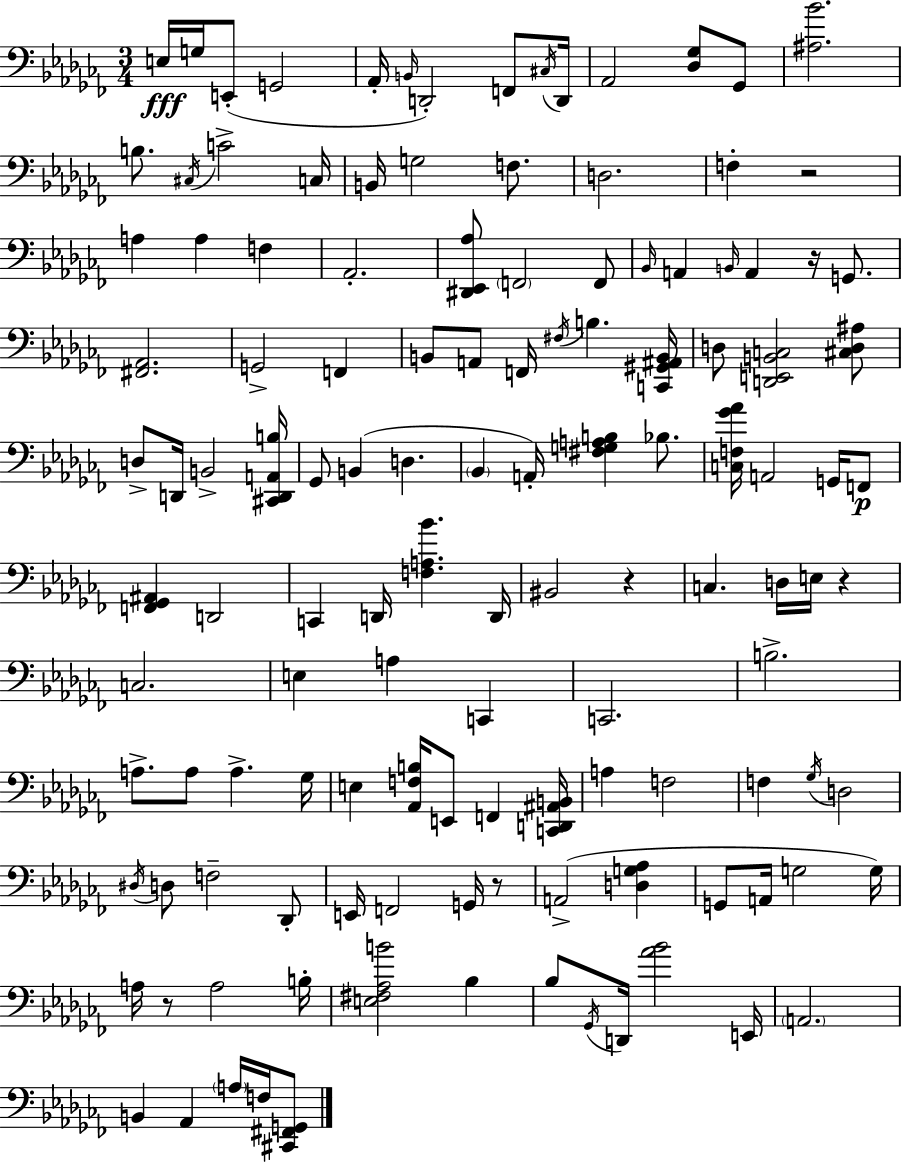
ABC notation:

X:1
T:
M:3/4
L:1/8
K:Abm clef=bass
!fff!=E,/2 =G,/2 (.=E,, =G,,4 | .A,,/2 {=B,,/2} .=D,,4) =F,, {/^C,/2} =D,,/2 | A,,4 [D,G,] G,, | [^A,B]6 |
=B,3/2 {/^C,/2} !accent!=C4 =C,/2 | =B,,/2 =G,4 =F,3/2 | =D,6 | .=F,2 z4 |
=A,2 =A,2 =F,2 | .A,,6 | [^D,,E,,A,] =F,,4 =F,, | {B,,/2} =A,,2 {=B,,/2} =A,,2 z/2 =G,,3/2 |
[^F,,A,,]6 | !accent!=G,,4 =F,,2 | =B,, =A,, =F,,/2 {/^F,/2} =B,3 [=C,,^G,,^A,,=B,,]/2 | =D, [=D,,=E,,=B,,=C,]4 [^C,=D,^A,] |
!accent!=D, =D,,/2 !accent!=B,,4 [^C,,=D,,=A,,=B,]/2 | G,, (=B,,2 =D,3 | B,,2 .=A,,/2) [^F,=G,=A,=B,]2 _B,3/2 | [=C,=F,GA]/2 =A,,4 =G,,/2 !p!=F,, |
[=F,,G,,^A,,]2 =D,,4 | =C,,2 =D,,/2 [=F,=A,B]3 =D,,/2 | ^B,,4 z2 | =C,3 =D,/2 =E,/2 z2 |
=C,6 | =E,2 =A,2 =C,,2 | =C,,6 | !accent!=B,6 |
!accent!=A,3/2 =A, !accent!=A,3 G,/2 | =E,2 [A,,=F,=B,]/2 =E,, =F,,2 [=C,,=D,,^A,,=B,,]/2 | =A,2 =F,4 | =F,2 {/G,/2} =D,4 |
{/^D,/2} =D, !tenuto!=F,4 ._D,, | =E,,/2 =F,,4 =G,,/2 z | (!accent!=A,,4 [=D,=G,_A,]2 | =G,, =A,,/2 =G,4 =G,/2) |
=A,/2 z =A,4 .=B,/2 | [=E,^F,A,=B]4 _B,2 | B, {/G,,/2} =D,,/2 [AB]4 =E,,/2 | =A,,6 |
=B,,2 A,,2 =A,/2 =F,/2 [^C,,^F,,=G,,] |]